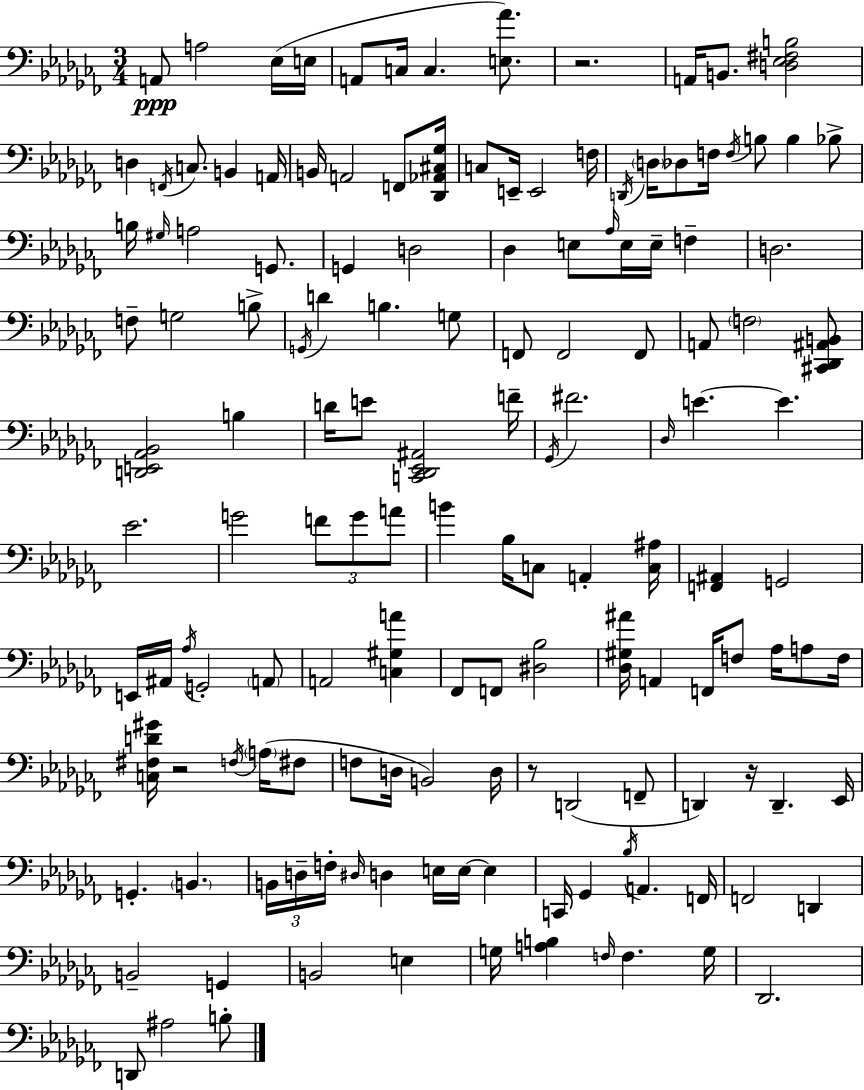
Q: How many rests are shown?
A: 4